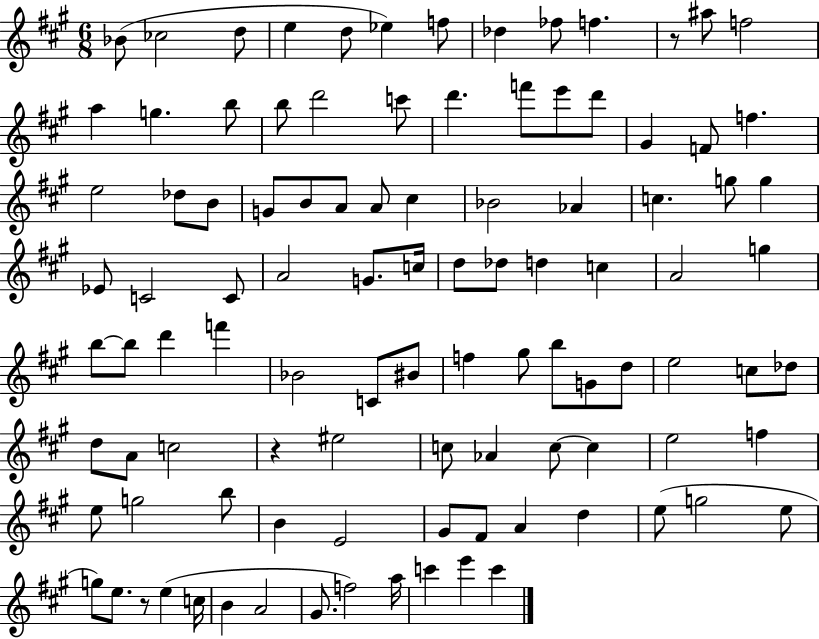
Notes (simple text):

Bb4/e Cb5/h D5/e E5/q D5/e Eb5/q F5/e Db5/q Fb5/e F5/q. R/e A#5/e F5/h A5/q G5/q. B5/e B5/e D6/h C6/e D6/q. F6/e E6/e D6/e G#4/q F4/e F5/q. E5/h Db5/e B4/e G4/e B4/e A4/e A4/e C#5/q Bb4/h Ab4/q C5/q. G5/e G5/q Eb4/e C4/h C4/e A4/h G4/e. C5/s D5/e Db5/e D5/q C5/q A4/h G5/q B5/e B5/e D6/q F6/q Bb4/h C4/e B#4/e F5/q G#5/e B5/e G4/e D5/e E5/h C5/e Db5/e D5/e A4/e C5/h R/q E#5/h C5/e Ab4/q C5/e C5/q E5/h F5/q E5/e G5/h B5/e B4/q E4/h G#4/e F#4/e A4/q D5/q E5/e G5/h E5/e G5/e E5/e. R/e E5/q C5/s B4/q A4/h G#4/e. F5/h A5/s C6/q E6/q C6/q